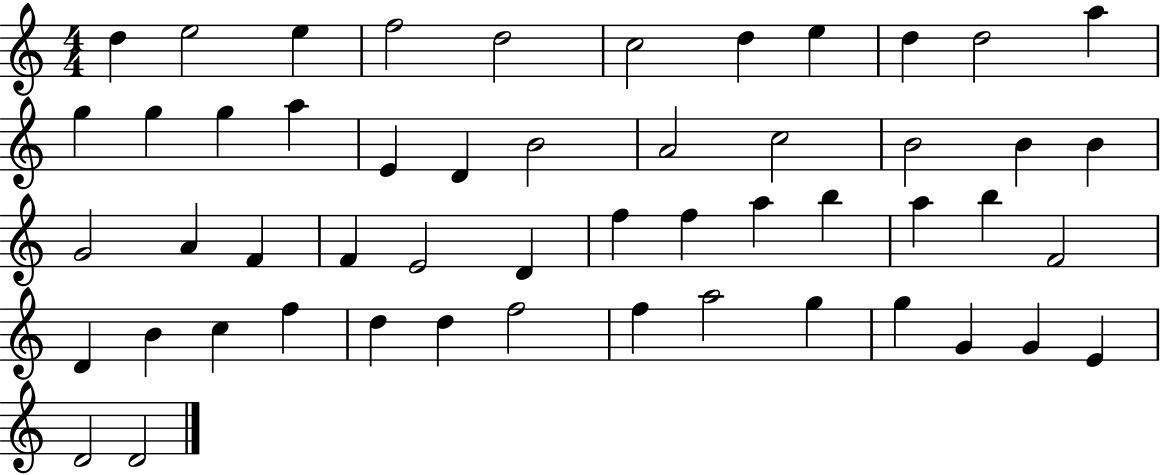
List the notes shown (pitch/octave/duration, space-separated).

D5/q E5/h E5/q F5/h D5/h C5/h D5/q E5/q D5/q D5/h A5/q G5/q G5/q G5/q A5/q E4/q D4/q B4/h A4/h C5/h B4/h B4/q B4/q G4/h A4/q F4/q F4/q E4/h D4/q F5/q F5/q A5/q B5/q A5/q B5/q F4/h D4/q B4/q C5/q F5/q D5/q D5/q F5/h F5/q A5/h G5/q G5/q G4/q G4/q E4/q D4/h D4/h